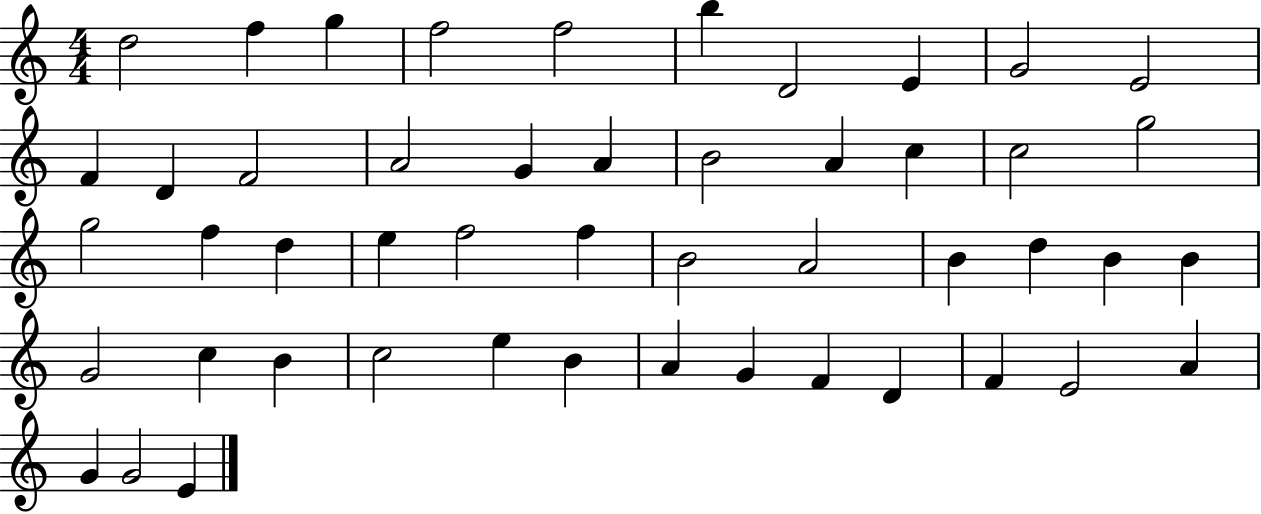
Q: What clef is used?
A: treble